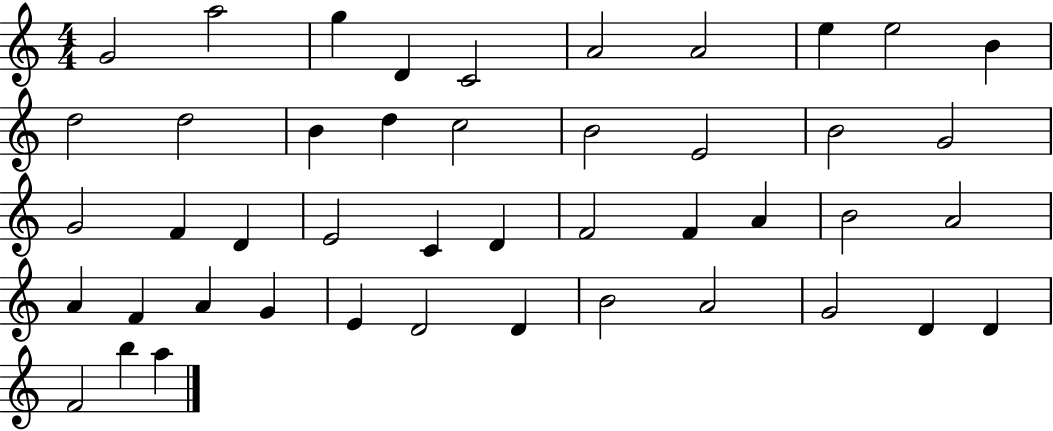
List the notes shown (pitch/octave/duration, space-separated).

G4/h A5/h G5/q D4/q C4/h A4/h A4/h E5/q E5/h B4/q D5/h D5/h B4/q D5/q C5/h B4/h E4/h B4/h G4/h G4/h F4/q D4/q E4/h C4/q D4/q F4/h F4/q A4/q B4/h A4/h A4/q F4/q A4/q G4/q E4/q D4/h D4/q B4/h A4/h G4/h D4/q D4/q F4/h B5/q A5/q